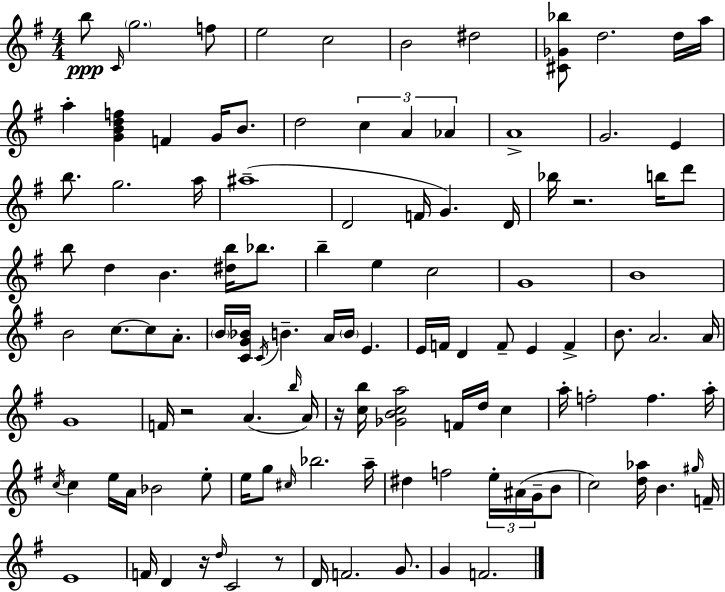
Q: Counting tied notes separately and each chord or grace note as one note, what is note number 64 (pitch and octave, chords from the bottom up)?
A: A4